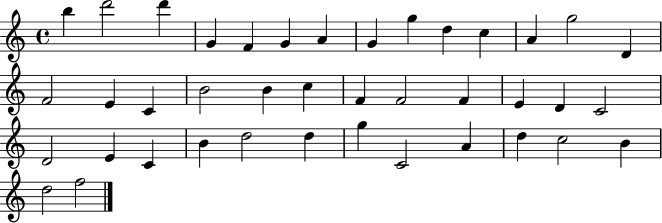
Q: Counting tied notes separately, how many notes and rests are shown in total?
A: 40